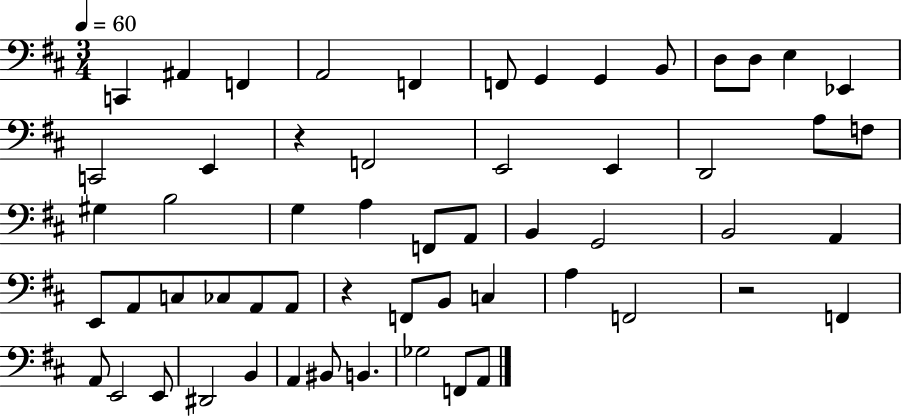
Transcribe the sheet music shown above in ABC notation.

X:1
T:
M:3/4
L:1/8
Q:1/4=60
K:D clef=bass
=C,,2 ^A,,2 =F,,2 | A,,4 =F,,2 | =F,, G,,2 G,,2 B,, | D, D, E,2 _E,,2 |
=C,,4 E,,2 | z2 =F,,4 | E,,4 E,,2 | D,,4 A, =F, |
^G,2 B,4 | G,2 A,2 =F,, A,, | B,,2 G,,4 | B,,4 A,,2 |
E,, A,, =C, _C, A,, A,, | z2 =F,, B,, =C,2 | A,2 =F,,4 | z4 =F,,2 |
A,, E,,4 E,, | ^D,,4 B,,2 | A,,2 ^B,, =B,,3 | _G,4 =F,, A,, |]